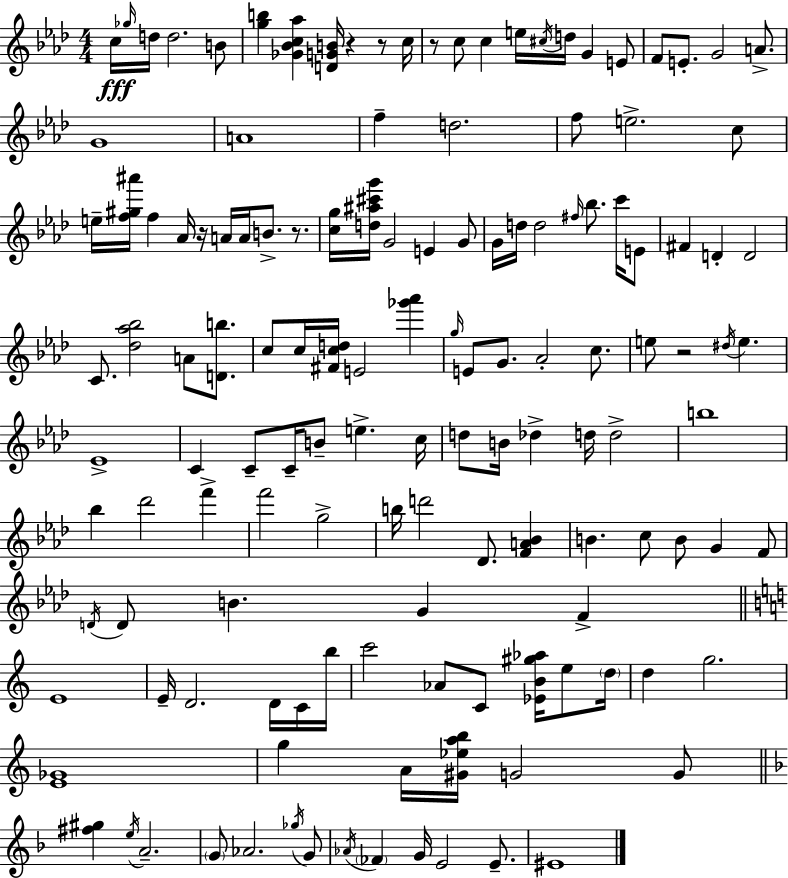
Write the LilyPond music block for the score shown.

{
  \clef treble
  \numericTimeSignature
  \time 4/4
  \key aes \major
  c''16\fff \grace { ges''16 } d''16 d''2. b'8 | <g'' b''>4 <ges' bes' c'' aes''>4 <d' g' b'>16 r4 r8 c''16 | r8 c''8 c''4 e''16 \acciaccatura { cis''16 } d''16 g'4 e'8 | f'8 e'8.-. g'2 a'8.-> | \break g'1 | a'1 | f''4-- d''2. | f''8 e''2.-> c''8 | \break e''16-- <f'' gis'' ais'''>16 f''4 aes'16 r16 a'16 a'16 b'8.-> r8. | <c'' g''>16 <d'' ais'' cis''' g'''>16 g'2 e'4 g'8 | g'16 d''16 d''2 \grace { fis''16 } bes''8. c'''16 e'8 | fis'4 d'4-. d'2 | \break c'8. <des'' aes'' bes''>2 a'8 <d' b''>8. | c''8 c''16 <fis' c'' d''>16 e'2 <ges''' aes'''>4 | \grace { g''16 } e'8 g'8. aes'2-. c''8. | e''8 r2 \acciaccatura { dis''16 } e''4. | \break ees'1-> | c'4 c'8-- c'16-- b'8-- e''4.-> c''16 | d''8 b'16 des''4-> d''16 d''2-> | b''1 | \break bes''4 des'''2 f'''4-> | f'''2 g''2-> | b''16 d'''2 des'8. <f' a' bes'>4 | b'4. c''8 b'8 g'4 f'8 | \break \acciaccatura { d'16 } d'8 b'4. g'4 f'4-> | \bar "||" \break \key c \major e'1 | e'16-- d'2. d'16 c'16 b''16 | c'''2 aes'8 c'8 <ees' b' gis'' aes''>16 e''8 \parenthesize d''16 | d''4 g''2. | \break <e' ges'>1 | g''4 a'16 <gis' ees'' a'' b''>16 g'2 g'8 | \bar "||" \break \key d \minor <fis'' gis''>4 \acciaccatura { e''16 } a'2.-- | \parenthesize g'8 aes'2. \acciaccatura { ges''16 } g'8 | \acciaccatura { aes'16 } \parenthesize fes'4 g'16 e'2 e'8.-- | eis'1 | \break \bar "|."
}